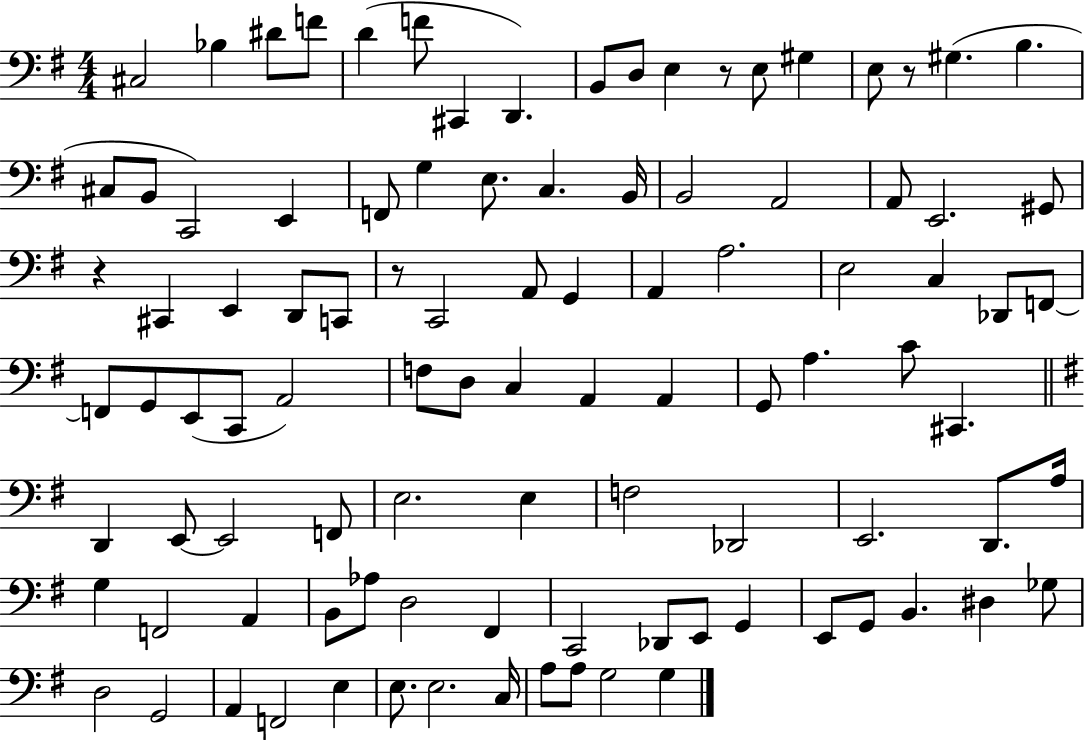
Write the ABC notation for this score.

X:1
T:
M:4/4
L:1/8
K:G clef=bass
^C,4 _B,2 ^D =F | (D2 =F ^C,,2 D,,3) | B,, D, E,2 z E, ^G,2 | E, z (^G,3 B,3 |
^C, B,, =C,,4) E,,2 | =F,, G,2 E,3/2 C,3 B,,/2 | B,,4 A,,4 | A,, E,,6 ^G,, |
z2 ^C,,2 E,,2 D,, =C,, | z C,,4 A,, G,,2 | A,,2 A,6 | E,4 C,2 _D,, =F,,- |
=F,, G,, (E,, C,, A,,4) | =F, D, C,2 A,,2 A,,2 | G,, A,3 C ^C,,3 ||
K:Em clef=bass
D,,2 E,,- E,,4 =F,, | E,6 E,2 | =F,4 _D,,4 | E,,6 D,,3/2 A,/2 |
G,2 =F,,4 A,,2 | B,, _A, D,4 F,,2 | C,,4 _D,, E,, G,,2 | E,, G,, B,,3 ^D,2 _G, |
D,4 G,,4 | A,,2 =F,,4 E,2 | E,3/2 E,6 C,/2 | A, A, G,4 G,2 |]